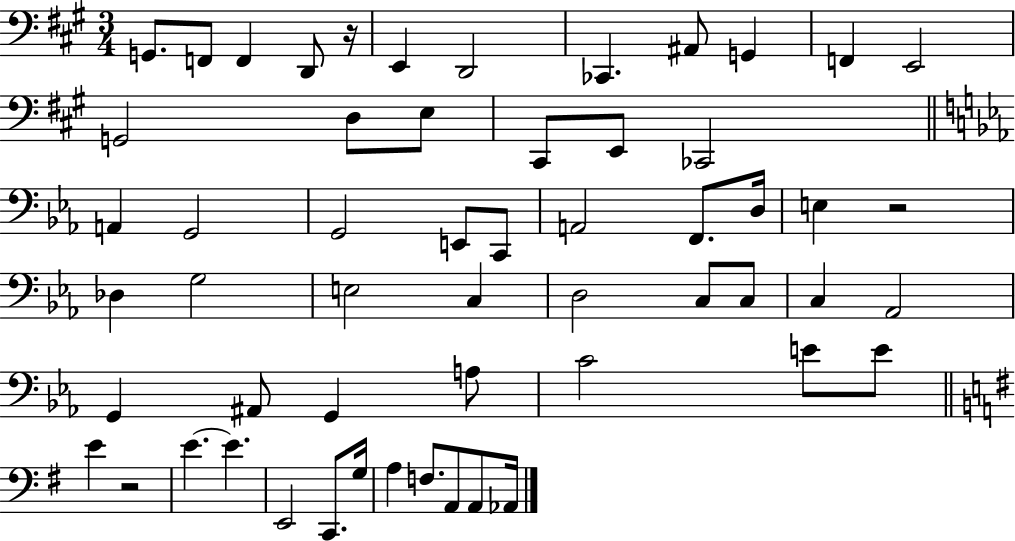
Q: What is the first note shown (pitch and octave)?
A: G2